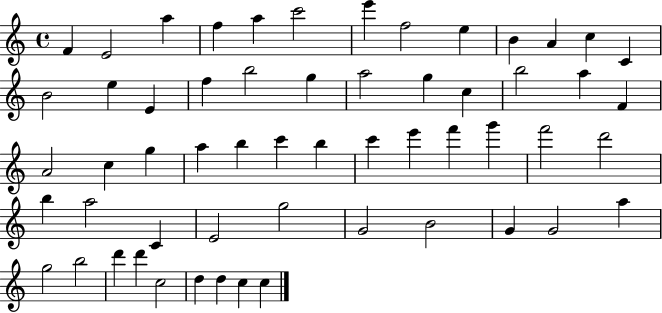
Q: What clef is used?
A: treble